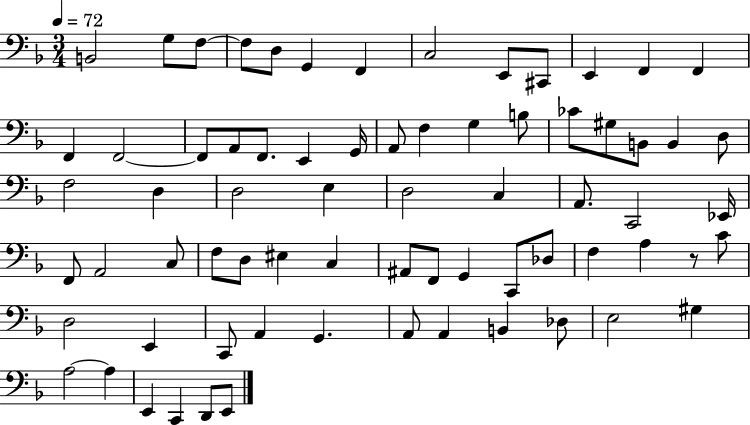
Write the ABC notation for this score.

X:1
T:
M:3/4
L:1/8
Q:1/4=72
K:F clef=bass
=B,,4 G, F,- | F, D, G,,2 F,,2 | C,4 E,, ^C,, | E,,2 F,,2 F,,2 |
F,,2 F,,4- | F,, A,, F,,3/2 E,,2 G,,/2 | A,, F,2 G,2 =B, | _C ^G, =B,, =B,,2 D, |
F,4 D,2 | D,4 E,2 | D,4 C,2 | A,,3/2 C,,4 _E,,/2 |
F,, A,,4 C, | F, D, ^E,2 C,2 | ^A,, F,, G,,2 C,, _D, | F,2 A,2 z C |
D,4 E,,2 | C,, A,,2 G,,3 | A,, A,,2 =B,,2 _D, | E,4 ^G,2 |
A,4- A,2 | E,,2 C,,2 D,, E,, |]